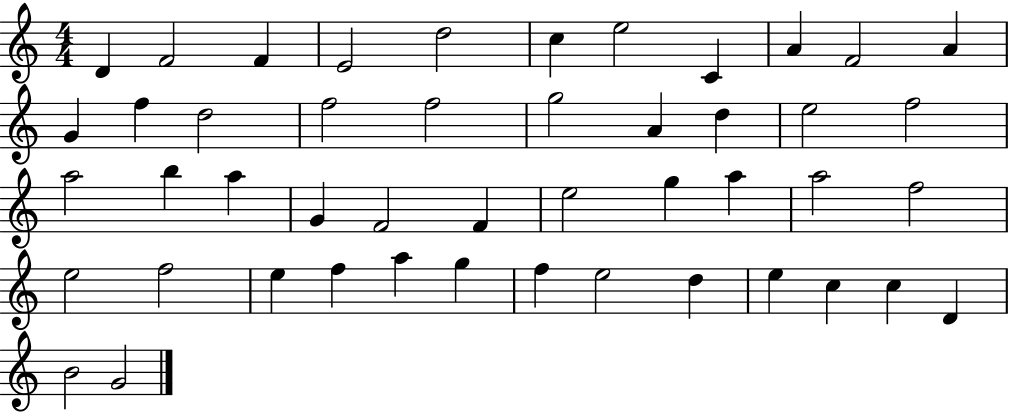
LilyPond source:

{
  \clef treble
  \numericTimeSignature
  \time 4/4
  \key c \major
  d'4 f'2 f'4 | e'2 d''2 | c''4 e''2 c'4 | a'4 f'2 a'4 | \break g'4 f''4 d''2 | f''2 f''2 | g''2 a'4 d''4 | e''2 f''2 | \break a''2 b''4 a''4 | g'4 f'2 f'4 | e''2 g''4 a''4 | a''2 f''2 | \break e''2 f''2 | e''4 f''4 a''4 g''4 | f''4 e''2 d''4 | e''4 c''4 c''4 d'4 | \break b'2 g'2 | \bar "|."
}